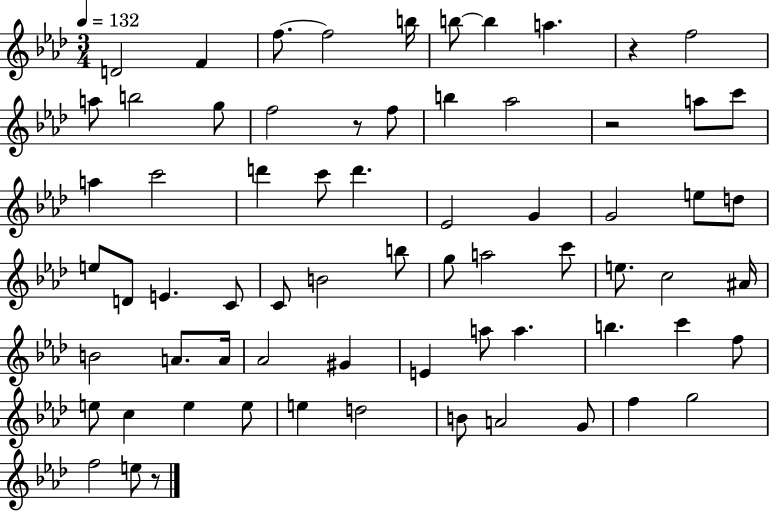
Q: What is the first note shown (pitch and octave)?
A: D4